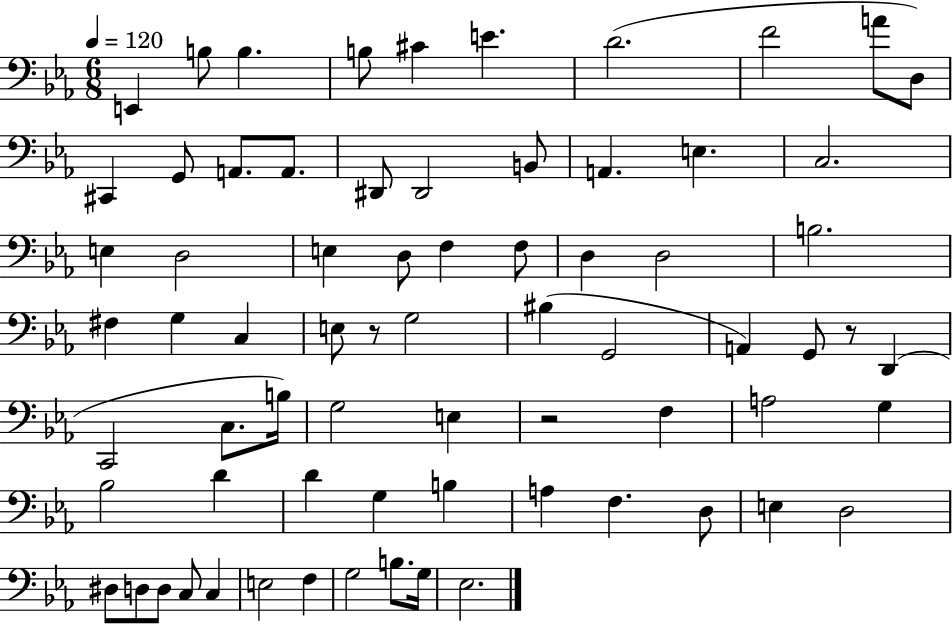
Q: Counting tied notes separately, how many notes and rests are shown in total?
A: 71